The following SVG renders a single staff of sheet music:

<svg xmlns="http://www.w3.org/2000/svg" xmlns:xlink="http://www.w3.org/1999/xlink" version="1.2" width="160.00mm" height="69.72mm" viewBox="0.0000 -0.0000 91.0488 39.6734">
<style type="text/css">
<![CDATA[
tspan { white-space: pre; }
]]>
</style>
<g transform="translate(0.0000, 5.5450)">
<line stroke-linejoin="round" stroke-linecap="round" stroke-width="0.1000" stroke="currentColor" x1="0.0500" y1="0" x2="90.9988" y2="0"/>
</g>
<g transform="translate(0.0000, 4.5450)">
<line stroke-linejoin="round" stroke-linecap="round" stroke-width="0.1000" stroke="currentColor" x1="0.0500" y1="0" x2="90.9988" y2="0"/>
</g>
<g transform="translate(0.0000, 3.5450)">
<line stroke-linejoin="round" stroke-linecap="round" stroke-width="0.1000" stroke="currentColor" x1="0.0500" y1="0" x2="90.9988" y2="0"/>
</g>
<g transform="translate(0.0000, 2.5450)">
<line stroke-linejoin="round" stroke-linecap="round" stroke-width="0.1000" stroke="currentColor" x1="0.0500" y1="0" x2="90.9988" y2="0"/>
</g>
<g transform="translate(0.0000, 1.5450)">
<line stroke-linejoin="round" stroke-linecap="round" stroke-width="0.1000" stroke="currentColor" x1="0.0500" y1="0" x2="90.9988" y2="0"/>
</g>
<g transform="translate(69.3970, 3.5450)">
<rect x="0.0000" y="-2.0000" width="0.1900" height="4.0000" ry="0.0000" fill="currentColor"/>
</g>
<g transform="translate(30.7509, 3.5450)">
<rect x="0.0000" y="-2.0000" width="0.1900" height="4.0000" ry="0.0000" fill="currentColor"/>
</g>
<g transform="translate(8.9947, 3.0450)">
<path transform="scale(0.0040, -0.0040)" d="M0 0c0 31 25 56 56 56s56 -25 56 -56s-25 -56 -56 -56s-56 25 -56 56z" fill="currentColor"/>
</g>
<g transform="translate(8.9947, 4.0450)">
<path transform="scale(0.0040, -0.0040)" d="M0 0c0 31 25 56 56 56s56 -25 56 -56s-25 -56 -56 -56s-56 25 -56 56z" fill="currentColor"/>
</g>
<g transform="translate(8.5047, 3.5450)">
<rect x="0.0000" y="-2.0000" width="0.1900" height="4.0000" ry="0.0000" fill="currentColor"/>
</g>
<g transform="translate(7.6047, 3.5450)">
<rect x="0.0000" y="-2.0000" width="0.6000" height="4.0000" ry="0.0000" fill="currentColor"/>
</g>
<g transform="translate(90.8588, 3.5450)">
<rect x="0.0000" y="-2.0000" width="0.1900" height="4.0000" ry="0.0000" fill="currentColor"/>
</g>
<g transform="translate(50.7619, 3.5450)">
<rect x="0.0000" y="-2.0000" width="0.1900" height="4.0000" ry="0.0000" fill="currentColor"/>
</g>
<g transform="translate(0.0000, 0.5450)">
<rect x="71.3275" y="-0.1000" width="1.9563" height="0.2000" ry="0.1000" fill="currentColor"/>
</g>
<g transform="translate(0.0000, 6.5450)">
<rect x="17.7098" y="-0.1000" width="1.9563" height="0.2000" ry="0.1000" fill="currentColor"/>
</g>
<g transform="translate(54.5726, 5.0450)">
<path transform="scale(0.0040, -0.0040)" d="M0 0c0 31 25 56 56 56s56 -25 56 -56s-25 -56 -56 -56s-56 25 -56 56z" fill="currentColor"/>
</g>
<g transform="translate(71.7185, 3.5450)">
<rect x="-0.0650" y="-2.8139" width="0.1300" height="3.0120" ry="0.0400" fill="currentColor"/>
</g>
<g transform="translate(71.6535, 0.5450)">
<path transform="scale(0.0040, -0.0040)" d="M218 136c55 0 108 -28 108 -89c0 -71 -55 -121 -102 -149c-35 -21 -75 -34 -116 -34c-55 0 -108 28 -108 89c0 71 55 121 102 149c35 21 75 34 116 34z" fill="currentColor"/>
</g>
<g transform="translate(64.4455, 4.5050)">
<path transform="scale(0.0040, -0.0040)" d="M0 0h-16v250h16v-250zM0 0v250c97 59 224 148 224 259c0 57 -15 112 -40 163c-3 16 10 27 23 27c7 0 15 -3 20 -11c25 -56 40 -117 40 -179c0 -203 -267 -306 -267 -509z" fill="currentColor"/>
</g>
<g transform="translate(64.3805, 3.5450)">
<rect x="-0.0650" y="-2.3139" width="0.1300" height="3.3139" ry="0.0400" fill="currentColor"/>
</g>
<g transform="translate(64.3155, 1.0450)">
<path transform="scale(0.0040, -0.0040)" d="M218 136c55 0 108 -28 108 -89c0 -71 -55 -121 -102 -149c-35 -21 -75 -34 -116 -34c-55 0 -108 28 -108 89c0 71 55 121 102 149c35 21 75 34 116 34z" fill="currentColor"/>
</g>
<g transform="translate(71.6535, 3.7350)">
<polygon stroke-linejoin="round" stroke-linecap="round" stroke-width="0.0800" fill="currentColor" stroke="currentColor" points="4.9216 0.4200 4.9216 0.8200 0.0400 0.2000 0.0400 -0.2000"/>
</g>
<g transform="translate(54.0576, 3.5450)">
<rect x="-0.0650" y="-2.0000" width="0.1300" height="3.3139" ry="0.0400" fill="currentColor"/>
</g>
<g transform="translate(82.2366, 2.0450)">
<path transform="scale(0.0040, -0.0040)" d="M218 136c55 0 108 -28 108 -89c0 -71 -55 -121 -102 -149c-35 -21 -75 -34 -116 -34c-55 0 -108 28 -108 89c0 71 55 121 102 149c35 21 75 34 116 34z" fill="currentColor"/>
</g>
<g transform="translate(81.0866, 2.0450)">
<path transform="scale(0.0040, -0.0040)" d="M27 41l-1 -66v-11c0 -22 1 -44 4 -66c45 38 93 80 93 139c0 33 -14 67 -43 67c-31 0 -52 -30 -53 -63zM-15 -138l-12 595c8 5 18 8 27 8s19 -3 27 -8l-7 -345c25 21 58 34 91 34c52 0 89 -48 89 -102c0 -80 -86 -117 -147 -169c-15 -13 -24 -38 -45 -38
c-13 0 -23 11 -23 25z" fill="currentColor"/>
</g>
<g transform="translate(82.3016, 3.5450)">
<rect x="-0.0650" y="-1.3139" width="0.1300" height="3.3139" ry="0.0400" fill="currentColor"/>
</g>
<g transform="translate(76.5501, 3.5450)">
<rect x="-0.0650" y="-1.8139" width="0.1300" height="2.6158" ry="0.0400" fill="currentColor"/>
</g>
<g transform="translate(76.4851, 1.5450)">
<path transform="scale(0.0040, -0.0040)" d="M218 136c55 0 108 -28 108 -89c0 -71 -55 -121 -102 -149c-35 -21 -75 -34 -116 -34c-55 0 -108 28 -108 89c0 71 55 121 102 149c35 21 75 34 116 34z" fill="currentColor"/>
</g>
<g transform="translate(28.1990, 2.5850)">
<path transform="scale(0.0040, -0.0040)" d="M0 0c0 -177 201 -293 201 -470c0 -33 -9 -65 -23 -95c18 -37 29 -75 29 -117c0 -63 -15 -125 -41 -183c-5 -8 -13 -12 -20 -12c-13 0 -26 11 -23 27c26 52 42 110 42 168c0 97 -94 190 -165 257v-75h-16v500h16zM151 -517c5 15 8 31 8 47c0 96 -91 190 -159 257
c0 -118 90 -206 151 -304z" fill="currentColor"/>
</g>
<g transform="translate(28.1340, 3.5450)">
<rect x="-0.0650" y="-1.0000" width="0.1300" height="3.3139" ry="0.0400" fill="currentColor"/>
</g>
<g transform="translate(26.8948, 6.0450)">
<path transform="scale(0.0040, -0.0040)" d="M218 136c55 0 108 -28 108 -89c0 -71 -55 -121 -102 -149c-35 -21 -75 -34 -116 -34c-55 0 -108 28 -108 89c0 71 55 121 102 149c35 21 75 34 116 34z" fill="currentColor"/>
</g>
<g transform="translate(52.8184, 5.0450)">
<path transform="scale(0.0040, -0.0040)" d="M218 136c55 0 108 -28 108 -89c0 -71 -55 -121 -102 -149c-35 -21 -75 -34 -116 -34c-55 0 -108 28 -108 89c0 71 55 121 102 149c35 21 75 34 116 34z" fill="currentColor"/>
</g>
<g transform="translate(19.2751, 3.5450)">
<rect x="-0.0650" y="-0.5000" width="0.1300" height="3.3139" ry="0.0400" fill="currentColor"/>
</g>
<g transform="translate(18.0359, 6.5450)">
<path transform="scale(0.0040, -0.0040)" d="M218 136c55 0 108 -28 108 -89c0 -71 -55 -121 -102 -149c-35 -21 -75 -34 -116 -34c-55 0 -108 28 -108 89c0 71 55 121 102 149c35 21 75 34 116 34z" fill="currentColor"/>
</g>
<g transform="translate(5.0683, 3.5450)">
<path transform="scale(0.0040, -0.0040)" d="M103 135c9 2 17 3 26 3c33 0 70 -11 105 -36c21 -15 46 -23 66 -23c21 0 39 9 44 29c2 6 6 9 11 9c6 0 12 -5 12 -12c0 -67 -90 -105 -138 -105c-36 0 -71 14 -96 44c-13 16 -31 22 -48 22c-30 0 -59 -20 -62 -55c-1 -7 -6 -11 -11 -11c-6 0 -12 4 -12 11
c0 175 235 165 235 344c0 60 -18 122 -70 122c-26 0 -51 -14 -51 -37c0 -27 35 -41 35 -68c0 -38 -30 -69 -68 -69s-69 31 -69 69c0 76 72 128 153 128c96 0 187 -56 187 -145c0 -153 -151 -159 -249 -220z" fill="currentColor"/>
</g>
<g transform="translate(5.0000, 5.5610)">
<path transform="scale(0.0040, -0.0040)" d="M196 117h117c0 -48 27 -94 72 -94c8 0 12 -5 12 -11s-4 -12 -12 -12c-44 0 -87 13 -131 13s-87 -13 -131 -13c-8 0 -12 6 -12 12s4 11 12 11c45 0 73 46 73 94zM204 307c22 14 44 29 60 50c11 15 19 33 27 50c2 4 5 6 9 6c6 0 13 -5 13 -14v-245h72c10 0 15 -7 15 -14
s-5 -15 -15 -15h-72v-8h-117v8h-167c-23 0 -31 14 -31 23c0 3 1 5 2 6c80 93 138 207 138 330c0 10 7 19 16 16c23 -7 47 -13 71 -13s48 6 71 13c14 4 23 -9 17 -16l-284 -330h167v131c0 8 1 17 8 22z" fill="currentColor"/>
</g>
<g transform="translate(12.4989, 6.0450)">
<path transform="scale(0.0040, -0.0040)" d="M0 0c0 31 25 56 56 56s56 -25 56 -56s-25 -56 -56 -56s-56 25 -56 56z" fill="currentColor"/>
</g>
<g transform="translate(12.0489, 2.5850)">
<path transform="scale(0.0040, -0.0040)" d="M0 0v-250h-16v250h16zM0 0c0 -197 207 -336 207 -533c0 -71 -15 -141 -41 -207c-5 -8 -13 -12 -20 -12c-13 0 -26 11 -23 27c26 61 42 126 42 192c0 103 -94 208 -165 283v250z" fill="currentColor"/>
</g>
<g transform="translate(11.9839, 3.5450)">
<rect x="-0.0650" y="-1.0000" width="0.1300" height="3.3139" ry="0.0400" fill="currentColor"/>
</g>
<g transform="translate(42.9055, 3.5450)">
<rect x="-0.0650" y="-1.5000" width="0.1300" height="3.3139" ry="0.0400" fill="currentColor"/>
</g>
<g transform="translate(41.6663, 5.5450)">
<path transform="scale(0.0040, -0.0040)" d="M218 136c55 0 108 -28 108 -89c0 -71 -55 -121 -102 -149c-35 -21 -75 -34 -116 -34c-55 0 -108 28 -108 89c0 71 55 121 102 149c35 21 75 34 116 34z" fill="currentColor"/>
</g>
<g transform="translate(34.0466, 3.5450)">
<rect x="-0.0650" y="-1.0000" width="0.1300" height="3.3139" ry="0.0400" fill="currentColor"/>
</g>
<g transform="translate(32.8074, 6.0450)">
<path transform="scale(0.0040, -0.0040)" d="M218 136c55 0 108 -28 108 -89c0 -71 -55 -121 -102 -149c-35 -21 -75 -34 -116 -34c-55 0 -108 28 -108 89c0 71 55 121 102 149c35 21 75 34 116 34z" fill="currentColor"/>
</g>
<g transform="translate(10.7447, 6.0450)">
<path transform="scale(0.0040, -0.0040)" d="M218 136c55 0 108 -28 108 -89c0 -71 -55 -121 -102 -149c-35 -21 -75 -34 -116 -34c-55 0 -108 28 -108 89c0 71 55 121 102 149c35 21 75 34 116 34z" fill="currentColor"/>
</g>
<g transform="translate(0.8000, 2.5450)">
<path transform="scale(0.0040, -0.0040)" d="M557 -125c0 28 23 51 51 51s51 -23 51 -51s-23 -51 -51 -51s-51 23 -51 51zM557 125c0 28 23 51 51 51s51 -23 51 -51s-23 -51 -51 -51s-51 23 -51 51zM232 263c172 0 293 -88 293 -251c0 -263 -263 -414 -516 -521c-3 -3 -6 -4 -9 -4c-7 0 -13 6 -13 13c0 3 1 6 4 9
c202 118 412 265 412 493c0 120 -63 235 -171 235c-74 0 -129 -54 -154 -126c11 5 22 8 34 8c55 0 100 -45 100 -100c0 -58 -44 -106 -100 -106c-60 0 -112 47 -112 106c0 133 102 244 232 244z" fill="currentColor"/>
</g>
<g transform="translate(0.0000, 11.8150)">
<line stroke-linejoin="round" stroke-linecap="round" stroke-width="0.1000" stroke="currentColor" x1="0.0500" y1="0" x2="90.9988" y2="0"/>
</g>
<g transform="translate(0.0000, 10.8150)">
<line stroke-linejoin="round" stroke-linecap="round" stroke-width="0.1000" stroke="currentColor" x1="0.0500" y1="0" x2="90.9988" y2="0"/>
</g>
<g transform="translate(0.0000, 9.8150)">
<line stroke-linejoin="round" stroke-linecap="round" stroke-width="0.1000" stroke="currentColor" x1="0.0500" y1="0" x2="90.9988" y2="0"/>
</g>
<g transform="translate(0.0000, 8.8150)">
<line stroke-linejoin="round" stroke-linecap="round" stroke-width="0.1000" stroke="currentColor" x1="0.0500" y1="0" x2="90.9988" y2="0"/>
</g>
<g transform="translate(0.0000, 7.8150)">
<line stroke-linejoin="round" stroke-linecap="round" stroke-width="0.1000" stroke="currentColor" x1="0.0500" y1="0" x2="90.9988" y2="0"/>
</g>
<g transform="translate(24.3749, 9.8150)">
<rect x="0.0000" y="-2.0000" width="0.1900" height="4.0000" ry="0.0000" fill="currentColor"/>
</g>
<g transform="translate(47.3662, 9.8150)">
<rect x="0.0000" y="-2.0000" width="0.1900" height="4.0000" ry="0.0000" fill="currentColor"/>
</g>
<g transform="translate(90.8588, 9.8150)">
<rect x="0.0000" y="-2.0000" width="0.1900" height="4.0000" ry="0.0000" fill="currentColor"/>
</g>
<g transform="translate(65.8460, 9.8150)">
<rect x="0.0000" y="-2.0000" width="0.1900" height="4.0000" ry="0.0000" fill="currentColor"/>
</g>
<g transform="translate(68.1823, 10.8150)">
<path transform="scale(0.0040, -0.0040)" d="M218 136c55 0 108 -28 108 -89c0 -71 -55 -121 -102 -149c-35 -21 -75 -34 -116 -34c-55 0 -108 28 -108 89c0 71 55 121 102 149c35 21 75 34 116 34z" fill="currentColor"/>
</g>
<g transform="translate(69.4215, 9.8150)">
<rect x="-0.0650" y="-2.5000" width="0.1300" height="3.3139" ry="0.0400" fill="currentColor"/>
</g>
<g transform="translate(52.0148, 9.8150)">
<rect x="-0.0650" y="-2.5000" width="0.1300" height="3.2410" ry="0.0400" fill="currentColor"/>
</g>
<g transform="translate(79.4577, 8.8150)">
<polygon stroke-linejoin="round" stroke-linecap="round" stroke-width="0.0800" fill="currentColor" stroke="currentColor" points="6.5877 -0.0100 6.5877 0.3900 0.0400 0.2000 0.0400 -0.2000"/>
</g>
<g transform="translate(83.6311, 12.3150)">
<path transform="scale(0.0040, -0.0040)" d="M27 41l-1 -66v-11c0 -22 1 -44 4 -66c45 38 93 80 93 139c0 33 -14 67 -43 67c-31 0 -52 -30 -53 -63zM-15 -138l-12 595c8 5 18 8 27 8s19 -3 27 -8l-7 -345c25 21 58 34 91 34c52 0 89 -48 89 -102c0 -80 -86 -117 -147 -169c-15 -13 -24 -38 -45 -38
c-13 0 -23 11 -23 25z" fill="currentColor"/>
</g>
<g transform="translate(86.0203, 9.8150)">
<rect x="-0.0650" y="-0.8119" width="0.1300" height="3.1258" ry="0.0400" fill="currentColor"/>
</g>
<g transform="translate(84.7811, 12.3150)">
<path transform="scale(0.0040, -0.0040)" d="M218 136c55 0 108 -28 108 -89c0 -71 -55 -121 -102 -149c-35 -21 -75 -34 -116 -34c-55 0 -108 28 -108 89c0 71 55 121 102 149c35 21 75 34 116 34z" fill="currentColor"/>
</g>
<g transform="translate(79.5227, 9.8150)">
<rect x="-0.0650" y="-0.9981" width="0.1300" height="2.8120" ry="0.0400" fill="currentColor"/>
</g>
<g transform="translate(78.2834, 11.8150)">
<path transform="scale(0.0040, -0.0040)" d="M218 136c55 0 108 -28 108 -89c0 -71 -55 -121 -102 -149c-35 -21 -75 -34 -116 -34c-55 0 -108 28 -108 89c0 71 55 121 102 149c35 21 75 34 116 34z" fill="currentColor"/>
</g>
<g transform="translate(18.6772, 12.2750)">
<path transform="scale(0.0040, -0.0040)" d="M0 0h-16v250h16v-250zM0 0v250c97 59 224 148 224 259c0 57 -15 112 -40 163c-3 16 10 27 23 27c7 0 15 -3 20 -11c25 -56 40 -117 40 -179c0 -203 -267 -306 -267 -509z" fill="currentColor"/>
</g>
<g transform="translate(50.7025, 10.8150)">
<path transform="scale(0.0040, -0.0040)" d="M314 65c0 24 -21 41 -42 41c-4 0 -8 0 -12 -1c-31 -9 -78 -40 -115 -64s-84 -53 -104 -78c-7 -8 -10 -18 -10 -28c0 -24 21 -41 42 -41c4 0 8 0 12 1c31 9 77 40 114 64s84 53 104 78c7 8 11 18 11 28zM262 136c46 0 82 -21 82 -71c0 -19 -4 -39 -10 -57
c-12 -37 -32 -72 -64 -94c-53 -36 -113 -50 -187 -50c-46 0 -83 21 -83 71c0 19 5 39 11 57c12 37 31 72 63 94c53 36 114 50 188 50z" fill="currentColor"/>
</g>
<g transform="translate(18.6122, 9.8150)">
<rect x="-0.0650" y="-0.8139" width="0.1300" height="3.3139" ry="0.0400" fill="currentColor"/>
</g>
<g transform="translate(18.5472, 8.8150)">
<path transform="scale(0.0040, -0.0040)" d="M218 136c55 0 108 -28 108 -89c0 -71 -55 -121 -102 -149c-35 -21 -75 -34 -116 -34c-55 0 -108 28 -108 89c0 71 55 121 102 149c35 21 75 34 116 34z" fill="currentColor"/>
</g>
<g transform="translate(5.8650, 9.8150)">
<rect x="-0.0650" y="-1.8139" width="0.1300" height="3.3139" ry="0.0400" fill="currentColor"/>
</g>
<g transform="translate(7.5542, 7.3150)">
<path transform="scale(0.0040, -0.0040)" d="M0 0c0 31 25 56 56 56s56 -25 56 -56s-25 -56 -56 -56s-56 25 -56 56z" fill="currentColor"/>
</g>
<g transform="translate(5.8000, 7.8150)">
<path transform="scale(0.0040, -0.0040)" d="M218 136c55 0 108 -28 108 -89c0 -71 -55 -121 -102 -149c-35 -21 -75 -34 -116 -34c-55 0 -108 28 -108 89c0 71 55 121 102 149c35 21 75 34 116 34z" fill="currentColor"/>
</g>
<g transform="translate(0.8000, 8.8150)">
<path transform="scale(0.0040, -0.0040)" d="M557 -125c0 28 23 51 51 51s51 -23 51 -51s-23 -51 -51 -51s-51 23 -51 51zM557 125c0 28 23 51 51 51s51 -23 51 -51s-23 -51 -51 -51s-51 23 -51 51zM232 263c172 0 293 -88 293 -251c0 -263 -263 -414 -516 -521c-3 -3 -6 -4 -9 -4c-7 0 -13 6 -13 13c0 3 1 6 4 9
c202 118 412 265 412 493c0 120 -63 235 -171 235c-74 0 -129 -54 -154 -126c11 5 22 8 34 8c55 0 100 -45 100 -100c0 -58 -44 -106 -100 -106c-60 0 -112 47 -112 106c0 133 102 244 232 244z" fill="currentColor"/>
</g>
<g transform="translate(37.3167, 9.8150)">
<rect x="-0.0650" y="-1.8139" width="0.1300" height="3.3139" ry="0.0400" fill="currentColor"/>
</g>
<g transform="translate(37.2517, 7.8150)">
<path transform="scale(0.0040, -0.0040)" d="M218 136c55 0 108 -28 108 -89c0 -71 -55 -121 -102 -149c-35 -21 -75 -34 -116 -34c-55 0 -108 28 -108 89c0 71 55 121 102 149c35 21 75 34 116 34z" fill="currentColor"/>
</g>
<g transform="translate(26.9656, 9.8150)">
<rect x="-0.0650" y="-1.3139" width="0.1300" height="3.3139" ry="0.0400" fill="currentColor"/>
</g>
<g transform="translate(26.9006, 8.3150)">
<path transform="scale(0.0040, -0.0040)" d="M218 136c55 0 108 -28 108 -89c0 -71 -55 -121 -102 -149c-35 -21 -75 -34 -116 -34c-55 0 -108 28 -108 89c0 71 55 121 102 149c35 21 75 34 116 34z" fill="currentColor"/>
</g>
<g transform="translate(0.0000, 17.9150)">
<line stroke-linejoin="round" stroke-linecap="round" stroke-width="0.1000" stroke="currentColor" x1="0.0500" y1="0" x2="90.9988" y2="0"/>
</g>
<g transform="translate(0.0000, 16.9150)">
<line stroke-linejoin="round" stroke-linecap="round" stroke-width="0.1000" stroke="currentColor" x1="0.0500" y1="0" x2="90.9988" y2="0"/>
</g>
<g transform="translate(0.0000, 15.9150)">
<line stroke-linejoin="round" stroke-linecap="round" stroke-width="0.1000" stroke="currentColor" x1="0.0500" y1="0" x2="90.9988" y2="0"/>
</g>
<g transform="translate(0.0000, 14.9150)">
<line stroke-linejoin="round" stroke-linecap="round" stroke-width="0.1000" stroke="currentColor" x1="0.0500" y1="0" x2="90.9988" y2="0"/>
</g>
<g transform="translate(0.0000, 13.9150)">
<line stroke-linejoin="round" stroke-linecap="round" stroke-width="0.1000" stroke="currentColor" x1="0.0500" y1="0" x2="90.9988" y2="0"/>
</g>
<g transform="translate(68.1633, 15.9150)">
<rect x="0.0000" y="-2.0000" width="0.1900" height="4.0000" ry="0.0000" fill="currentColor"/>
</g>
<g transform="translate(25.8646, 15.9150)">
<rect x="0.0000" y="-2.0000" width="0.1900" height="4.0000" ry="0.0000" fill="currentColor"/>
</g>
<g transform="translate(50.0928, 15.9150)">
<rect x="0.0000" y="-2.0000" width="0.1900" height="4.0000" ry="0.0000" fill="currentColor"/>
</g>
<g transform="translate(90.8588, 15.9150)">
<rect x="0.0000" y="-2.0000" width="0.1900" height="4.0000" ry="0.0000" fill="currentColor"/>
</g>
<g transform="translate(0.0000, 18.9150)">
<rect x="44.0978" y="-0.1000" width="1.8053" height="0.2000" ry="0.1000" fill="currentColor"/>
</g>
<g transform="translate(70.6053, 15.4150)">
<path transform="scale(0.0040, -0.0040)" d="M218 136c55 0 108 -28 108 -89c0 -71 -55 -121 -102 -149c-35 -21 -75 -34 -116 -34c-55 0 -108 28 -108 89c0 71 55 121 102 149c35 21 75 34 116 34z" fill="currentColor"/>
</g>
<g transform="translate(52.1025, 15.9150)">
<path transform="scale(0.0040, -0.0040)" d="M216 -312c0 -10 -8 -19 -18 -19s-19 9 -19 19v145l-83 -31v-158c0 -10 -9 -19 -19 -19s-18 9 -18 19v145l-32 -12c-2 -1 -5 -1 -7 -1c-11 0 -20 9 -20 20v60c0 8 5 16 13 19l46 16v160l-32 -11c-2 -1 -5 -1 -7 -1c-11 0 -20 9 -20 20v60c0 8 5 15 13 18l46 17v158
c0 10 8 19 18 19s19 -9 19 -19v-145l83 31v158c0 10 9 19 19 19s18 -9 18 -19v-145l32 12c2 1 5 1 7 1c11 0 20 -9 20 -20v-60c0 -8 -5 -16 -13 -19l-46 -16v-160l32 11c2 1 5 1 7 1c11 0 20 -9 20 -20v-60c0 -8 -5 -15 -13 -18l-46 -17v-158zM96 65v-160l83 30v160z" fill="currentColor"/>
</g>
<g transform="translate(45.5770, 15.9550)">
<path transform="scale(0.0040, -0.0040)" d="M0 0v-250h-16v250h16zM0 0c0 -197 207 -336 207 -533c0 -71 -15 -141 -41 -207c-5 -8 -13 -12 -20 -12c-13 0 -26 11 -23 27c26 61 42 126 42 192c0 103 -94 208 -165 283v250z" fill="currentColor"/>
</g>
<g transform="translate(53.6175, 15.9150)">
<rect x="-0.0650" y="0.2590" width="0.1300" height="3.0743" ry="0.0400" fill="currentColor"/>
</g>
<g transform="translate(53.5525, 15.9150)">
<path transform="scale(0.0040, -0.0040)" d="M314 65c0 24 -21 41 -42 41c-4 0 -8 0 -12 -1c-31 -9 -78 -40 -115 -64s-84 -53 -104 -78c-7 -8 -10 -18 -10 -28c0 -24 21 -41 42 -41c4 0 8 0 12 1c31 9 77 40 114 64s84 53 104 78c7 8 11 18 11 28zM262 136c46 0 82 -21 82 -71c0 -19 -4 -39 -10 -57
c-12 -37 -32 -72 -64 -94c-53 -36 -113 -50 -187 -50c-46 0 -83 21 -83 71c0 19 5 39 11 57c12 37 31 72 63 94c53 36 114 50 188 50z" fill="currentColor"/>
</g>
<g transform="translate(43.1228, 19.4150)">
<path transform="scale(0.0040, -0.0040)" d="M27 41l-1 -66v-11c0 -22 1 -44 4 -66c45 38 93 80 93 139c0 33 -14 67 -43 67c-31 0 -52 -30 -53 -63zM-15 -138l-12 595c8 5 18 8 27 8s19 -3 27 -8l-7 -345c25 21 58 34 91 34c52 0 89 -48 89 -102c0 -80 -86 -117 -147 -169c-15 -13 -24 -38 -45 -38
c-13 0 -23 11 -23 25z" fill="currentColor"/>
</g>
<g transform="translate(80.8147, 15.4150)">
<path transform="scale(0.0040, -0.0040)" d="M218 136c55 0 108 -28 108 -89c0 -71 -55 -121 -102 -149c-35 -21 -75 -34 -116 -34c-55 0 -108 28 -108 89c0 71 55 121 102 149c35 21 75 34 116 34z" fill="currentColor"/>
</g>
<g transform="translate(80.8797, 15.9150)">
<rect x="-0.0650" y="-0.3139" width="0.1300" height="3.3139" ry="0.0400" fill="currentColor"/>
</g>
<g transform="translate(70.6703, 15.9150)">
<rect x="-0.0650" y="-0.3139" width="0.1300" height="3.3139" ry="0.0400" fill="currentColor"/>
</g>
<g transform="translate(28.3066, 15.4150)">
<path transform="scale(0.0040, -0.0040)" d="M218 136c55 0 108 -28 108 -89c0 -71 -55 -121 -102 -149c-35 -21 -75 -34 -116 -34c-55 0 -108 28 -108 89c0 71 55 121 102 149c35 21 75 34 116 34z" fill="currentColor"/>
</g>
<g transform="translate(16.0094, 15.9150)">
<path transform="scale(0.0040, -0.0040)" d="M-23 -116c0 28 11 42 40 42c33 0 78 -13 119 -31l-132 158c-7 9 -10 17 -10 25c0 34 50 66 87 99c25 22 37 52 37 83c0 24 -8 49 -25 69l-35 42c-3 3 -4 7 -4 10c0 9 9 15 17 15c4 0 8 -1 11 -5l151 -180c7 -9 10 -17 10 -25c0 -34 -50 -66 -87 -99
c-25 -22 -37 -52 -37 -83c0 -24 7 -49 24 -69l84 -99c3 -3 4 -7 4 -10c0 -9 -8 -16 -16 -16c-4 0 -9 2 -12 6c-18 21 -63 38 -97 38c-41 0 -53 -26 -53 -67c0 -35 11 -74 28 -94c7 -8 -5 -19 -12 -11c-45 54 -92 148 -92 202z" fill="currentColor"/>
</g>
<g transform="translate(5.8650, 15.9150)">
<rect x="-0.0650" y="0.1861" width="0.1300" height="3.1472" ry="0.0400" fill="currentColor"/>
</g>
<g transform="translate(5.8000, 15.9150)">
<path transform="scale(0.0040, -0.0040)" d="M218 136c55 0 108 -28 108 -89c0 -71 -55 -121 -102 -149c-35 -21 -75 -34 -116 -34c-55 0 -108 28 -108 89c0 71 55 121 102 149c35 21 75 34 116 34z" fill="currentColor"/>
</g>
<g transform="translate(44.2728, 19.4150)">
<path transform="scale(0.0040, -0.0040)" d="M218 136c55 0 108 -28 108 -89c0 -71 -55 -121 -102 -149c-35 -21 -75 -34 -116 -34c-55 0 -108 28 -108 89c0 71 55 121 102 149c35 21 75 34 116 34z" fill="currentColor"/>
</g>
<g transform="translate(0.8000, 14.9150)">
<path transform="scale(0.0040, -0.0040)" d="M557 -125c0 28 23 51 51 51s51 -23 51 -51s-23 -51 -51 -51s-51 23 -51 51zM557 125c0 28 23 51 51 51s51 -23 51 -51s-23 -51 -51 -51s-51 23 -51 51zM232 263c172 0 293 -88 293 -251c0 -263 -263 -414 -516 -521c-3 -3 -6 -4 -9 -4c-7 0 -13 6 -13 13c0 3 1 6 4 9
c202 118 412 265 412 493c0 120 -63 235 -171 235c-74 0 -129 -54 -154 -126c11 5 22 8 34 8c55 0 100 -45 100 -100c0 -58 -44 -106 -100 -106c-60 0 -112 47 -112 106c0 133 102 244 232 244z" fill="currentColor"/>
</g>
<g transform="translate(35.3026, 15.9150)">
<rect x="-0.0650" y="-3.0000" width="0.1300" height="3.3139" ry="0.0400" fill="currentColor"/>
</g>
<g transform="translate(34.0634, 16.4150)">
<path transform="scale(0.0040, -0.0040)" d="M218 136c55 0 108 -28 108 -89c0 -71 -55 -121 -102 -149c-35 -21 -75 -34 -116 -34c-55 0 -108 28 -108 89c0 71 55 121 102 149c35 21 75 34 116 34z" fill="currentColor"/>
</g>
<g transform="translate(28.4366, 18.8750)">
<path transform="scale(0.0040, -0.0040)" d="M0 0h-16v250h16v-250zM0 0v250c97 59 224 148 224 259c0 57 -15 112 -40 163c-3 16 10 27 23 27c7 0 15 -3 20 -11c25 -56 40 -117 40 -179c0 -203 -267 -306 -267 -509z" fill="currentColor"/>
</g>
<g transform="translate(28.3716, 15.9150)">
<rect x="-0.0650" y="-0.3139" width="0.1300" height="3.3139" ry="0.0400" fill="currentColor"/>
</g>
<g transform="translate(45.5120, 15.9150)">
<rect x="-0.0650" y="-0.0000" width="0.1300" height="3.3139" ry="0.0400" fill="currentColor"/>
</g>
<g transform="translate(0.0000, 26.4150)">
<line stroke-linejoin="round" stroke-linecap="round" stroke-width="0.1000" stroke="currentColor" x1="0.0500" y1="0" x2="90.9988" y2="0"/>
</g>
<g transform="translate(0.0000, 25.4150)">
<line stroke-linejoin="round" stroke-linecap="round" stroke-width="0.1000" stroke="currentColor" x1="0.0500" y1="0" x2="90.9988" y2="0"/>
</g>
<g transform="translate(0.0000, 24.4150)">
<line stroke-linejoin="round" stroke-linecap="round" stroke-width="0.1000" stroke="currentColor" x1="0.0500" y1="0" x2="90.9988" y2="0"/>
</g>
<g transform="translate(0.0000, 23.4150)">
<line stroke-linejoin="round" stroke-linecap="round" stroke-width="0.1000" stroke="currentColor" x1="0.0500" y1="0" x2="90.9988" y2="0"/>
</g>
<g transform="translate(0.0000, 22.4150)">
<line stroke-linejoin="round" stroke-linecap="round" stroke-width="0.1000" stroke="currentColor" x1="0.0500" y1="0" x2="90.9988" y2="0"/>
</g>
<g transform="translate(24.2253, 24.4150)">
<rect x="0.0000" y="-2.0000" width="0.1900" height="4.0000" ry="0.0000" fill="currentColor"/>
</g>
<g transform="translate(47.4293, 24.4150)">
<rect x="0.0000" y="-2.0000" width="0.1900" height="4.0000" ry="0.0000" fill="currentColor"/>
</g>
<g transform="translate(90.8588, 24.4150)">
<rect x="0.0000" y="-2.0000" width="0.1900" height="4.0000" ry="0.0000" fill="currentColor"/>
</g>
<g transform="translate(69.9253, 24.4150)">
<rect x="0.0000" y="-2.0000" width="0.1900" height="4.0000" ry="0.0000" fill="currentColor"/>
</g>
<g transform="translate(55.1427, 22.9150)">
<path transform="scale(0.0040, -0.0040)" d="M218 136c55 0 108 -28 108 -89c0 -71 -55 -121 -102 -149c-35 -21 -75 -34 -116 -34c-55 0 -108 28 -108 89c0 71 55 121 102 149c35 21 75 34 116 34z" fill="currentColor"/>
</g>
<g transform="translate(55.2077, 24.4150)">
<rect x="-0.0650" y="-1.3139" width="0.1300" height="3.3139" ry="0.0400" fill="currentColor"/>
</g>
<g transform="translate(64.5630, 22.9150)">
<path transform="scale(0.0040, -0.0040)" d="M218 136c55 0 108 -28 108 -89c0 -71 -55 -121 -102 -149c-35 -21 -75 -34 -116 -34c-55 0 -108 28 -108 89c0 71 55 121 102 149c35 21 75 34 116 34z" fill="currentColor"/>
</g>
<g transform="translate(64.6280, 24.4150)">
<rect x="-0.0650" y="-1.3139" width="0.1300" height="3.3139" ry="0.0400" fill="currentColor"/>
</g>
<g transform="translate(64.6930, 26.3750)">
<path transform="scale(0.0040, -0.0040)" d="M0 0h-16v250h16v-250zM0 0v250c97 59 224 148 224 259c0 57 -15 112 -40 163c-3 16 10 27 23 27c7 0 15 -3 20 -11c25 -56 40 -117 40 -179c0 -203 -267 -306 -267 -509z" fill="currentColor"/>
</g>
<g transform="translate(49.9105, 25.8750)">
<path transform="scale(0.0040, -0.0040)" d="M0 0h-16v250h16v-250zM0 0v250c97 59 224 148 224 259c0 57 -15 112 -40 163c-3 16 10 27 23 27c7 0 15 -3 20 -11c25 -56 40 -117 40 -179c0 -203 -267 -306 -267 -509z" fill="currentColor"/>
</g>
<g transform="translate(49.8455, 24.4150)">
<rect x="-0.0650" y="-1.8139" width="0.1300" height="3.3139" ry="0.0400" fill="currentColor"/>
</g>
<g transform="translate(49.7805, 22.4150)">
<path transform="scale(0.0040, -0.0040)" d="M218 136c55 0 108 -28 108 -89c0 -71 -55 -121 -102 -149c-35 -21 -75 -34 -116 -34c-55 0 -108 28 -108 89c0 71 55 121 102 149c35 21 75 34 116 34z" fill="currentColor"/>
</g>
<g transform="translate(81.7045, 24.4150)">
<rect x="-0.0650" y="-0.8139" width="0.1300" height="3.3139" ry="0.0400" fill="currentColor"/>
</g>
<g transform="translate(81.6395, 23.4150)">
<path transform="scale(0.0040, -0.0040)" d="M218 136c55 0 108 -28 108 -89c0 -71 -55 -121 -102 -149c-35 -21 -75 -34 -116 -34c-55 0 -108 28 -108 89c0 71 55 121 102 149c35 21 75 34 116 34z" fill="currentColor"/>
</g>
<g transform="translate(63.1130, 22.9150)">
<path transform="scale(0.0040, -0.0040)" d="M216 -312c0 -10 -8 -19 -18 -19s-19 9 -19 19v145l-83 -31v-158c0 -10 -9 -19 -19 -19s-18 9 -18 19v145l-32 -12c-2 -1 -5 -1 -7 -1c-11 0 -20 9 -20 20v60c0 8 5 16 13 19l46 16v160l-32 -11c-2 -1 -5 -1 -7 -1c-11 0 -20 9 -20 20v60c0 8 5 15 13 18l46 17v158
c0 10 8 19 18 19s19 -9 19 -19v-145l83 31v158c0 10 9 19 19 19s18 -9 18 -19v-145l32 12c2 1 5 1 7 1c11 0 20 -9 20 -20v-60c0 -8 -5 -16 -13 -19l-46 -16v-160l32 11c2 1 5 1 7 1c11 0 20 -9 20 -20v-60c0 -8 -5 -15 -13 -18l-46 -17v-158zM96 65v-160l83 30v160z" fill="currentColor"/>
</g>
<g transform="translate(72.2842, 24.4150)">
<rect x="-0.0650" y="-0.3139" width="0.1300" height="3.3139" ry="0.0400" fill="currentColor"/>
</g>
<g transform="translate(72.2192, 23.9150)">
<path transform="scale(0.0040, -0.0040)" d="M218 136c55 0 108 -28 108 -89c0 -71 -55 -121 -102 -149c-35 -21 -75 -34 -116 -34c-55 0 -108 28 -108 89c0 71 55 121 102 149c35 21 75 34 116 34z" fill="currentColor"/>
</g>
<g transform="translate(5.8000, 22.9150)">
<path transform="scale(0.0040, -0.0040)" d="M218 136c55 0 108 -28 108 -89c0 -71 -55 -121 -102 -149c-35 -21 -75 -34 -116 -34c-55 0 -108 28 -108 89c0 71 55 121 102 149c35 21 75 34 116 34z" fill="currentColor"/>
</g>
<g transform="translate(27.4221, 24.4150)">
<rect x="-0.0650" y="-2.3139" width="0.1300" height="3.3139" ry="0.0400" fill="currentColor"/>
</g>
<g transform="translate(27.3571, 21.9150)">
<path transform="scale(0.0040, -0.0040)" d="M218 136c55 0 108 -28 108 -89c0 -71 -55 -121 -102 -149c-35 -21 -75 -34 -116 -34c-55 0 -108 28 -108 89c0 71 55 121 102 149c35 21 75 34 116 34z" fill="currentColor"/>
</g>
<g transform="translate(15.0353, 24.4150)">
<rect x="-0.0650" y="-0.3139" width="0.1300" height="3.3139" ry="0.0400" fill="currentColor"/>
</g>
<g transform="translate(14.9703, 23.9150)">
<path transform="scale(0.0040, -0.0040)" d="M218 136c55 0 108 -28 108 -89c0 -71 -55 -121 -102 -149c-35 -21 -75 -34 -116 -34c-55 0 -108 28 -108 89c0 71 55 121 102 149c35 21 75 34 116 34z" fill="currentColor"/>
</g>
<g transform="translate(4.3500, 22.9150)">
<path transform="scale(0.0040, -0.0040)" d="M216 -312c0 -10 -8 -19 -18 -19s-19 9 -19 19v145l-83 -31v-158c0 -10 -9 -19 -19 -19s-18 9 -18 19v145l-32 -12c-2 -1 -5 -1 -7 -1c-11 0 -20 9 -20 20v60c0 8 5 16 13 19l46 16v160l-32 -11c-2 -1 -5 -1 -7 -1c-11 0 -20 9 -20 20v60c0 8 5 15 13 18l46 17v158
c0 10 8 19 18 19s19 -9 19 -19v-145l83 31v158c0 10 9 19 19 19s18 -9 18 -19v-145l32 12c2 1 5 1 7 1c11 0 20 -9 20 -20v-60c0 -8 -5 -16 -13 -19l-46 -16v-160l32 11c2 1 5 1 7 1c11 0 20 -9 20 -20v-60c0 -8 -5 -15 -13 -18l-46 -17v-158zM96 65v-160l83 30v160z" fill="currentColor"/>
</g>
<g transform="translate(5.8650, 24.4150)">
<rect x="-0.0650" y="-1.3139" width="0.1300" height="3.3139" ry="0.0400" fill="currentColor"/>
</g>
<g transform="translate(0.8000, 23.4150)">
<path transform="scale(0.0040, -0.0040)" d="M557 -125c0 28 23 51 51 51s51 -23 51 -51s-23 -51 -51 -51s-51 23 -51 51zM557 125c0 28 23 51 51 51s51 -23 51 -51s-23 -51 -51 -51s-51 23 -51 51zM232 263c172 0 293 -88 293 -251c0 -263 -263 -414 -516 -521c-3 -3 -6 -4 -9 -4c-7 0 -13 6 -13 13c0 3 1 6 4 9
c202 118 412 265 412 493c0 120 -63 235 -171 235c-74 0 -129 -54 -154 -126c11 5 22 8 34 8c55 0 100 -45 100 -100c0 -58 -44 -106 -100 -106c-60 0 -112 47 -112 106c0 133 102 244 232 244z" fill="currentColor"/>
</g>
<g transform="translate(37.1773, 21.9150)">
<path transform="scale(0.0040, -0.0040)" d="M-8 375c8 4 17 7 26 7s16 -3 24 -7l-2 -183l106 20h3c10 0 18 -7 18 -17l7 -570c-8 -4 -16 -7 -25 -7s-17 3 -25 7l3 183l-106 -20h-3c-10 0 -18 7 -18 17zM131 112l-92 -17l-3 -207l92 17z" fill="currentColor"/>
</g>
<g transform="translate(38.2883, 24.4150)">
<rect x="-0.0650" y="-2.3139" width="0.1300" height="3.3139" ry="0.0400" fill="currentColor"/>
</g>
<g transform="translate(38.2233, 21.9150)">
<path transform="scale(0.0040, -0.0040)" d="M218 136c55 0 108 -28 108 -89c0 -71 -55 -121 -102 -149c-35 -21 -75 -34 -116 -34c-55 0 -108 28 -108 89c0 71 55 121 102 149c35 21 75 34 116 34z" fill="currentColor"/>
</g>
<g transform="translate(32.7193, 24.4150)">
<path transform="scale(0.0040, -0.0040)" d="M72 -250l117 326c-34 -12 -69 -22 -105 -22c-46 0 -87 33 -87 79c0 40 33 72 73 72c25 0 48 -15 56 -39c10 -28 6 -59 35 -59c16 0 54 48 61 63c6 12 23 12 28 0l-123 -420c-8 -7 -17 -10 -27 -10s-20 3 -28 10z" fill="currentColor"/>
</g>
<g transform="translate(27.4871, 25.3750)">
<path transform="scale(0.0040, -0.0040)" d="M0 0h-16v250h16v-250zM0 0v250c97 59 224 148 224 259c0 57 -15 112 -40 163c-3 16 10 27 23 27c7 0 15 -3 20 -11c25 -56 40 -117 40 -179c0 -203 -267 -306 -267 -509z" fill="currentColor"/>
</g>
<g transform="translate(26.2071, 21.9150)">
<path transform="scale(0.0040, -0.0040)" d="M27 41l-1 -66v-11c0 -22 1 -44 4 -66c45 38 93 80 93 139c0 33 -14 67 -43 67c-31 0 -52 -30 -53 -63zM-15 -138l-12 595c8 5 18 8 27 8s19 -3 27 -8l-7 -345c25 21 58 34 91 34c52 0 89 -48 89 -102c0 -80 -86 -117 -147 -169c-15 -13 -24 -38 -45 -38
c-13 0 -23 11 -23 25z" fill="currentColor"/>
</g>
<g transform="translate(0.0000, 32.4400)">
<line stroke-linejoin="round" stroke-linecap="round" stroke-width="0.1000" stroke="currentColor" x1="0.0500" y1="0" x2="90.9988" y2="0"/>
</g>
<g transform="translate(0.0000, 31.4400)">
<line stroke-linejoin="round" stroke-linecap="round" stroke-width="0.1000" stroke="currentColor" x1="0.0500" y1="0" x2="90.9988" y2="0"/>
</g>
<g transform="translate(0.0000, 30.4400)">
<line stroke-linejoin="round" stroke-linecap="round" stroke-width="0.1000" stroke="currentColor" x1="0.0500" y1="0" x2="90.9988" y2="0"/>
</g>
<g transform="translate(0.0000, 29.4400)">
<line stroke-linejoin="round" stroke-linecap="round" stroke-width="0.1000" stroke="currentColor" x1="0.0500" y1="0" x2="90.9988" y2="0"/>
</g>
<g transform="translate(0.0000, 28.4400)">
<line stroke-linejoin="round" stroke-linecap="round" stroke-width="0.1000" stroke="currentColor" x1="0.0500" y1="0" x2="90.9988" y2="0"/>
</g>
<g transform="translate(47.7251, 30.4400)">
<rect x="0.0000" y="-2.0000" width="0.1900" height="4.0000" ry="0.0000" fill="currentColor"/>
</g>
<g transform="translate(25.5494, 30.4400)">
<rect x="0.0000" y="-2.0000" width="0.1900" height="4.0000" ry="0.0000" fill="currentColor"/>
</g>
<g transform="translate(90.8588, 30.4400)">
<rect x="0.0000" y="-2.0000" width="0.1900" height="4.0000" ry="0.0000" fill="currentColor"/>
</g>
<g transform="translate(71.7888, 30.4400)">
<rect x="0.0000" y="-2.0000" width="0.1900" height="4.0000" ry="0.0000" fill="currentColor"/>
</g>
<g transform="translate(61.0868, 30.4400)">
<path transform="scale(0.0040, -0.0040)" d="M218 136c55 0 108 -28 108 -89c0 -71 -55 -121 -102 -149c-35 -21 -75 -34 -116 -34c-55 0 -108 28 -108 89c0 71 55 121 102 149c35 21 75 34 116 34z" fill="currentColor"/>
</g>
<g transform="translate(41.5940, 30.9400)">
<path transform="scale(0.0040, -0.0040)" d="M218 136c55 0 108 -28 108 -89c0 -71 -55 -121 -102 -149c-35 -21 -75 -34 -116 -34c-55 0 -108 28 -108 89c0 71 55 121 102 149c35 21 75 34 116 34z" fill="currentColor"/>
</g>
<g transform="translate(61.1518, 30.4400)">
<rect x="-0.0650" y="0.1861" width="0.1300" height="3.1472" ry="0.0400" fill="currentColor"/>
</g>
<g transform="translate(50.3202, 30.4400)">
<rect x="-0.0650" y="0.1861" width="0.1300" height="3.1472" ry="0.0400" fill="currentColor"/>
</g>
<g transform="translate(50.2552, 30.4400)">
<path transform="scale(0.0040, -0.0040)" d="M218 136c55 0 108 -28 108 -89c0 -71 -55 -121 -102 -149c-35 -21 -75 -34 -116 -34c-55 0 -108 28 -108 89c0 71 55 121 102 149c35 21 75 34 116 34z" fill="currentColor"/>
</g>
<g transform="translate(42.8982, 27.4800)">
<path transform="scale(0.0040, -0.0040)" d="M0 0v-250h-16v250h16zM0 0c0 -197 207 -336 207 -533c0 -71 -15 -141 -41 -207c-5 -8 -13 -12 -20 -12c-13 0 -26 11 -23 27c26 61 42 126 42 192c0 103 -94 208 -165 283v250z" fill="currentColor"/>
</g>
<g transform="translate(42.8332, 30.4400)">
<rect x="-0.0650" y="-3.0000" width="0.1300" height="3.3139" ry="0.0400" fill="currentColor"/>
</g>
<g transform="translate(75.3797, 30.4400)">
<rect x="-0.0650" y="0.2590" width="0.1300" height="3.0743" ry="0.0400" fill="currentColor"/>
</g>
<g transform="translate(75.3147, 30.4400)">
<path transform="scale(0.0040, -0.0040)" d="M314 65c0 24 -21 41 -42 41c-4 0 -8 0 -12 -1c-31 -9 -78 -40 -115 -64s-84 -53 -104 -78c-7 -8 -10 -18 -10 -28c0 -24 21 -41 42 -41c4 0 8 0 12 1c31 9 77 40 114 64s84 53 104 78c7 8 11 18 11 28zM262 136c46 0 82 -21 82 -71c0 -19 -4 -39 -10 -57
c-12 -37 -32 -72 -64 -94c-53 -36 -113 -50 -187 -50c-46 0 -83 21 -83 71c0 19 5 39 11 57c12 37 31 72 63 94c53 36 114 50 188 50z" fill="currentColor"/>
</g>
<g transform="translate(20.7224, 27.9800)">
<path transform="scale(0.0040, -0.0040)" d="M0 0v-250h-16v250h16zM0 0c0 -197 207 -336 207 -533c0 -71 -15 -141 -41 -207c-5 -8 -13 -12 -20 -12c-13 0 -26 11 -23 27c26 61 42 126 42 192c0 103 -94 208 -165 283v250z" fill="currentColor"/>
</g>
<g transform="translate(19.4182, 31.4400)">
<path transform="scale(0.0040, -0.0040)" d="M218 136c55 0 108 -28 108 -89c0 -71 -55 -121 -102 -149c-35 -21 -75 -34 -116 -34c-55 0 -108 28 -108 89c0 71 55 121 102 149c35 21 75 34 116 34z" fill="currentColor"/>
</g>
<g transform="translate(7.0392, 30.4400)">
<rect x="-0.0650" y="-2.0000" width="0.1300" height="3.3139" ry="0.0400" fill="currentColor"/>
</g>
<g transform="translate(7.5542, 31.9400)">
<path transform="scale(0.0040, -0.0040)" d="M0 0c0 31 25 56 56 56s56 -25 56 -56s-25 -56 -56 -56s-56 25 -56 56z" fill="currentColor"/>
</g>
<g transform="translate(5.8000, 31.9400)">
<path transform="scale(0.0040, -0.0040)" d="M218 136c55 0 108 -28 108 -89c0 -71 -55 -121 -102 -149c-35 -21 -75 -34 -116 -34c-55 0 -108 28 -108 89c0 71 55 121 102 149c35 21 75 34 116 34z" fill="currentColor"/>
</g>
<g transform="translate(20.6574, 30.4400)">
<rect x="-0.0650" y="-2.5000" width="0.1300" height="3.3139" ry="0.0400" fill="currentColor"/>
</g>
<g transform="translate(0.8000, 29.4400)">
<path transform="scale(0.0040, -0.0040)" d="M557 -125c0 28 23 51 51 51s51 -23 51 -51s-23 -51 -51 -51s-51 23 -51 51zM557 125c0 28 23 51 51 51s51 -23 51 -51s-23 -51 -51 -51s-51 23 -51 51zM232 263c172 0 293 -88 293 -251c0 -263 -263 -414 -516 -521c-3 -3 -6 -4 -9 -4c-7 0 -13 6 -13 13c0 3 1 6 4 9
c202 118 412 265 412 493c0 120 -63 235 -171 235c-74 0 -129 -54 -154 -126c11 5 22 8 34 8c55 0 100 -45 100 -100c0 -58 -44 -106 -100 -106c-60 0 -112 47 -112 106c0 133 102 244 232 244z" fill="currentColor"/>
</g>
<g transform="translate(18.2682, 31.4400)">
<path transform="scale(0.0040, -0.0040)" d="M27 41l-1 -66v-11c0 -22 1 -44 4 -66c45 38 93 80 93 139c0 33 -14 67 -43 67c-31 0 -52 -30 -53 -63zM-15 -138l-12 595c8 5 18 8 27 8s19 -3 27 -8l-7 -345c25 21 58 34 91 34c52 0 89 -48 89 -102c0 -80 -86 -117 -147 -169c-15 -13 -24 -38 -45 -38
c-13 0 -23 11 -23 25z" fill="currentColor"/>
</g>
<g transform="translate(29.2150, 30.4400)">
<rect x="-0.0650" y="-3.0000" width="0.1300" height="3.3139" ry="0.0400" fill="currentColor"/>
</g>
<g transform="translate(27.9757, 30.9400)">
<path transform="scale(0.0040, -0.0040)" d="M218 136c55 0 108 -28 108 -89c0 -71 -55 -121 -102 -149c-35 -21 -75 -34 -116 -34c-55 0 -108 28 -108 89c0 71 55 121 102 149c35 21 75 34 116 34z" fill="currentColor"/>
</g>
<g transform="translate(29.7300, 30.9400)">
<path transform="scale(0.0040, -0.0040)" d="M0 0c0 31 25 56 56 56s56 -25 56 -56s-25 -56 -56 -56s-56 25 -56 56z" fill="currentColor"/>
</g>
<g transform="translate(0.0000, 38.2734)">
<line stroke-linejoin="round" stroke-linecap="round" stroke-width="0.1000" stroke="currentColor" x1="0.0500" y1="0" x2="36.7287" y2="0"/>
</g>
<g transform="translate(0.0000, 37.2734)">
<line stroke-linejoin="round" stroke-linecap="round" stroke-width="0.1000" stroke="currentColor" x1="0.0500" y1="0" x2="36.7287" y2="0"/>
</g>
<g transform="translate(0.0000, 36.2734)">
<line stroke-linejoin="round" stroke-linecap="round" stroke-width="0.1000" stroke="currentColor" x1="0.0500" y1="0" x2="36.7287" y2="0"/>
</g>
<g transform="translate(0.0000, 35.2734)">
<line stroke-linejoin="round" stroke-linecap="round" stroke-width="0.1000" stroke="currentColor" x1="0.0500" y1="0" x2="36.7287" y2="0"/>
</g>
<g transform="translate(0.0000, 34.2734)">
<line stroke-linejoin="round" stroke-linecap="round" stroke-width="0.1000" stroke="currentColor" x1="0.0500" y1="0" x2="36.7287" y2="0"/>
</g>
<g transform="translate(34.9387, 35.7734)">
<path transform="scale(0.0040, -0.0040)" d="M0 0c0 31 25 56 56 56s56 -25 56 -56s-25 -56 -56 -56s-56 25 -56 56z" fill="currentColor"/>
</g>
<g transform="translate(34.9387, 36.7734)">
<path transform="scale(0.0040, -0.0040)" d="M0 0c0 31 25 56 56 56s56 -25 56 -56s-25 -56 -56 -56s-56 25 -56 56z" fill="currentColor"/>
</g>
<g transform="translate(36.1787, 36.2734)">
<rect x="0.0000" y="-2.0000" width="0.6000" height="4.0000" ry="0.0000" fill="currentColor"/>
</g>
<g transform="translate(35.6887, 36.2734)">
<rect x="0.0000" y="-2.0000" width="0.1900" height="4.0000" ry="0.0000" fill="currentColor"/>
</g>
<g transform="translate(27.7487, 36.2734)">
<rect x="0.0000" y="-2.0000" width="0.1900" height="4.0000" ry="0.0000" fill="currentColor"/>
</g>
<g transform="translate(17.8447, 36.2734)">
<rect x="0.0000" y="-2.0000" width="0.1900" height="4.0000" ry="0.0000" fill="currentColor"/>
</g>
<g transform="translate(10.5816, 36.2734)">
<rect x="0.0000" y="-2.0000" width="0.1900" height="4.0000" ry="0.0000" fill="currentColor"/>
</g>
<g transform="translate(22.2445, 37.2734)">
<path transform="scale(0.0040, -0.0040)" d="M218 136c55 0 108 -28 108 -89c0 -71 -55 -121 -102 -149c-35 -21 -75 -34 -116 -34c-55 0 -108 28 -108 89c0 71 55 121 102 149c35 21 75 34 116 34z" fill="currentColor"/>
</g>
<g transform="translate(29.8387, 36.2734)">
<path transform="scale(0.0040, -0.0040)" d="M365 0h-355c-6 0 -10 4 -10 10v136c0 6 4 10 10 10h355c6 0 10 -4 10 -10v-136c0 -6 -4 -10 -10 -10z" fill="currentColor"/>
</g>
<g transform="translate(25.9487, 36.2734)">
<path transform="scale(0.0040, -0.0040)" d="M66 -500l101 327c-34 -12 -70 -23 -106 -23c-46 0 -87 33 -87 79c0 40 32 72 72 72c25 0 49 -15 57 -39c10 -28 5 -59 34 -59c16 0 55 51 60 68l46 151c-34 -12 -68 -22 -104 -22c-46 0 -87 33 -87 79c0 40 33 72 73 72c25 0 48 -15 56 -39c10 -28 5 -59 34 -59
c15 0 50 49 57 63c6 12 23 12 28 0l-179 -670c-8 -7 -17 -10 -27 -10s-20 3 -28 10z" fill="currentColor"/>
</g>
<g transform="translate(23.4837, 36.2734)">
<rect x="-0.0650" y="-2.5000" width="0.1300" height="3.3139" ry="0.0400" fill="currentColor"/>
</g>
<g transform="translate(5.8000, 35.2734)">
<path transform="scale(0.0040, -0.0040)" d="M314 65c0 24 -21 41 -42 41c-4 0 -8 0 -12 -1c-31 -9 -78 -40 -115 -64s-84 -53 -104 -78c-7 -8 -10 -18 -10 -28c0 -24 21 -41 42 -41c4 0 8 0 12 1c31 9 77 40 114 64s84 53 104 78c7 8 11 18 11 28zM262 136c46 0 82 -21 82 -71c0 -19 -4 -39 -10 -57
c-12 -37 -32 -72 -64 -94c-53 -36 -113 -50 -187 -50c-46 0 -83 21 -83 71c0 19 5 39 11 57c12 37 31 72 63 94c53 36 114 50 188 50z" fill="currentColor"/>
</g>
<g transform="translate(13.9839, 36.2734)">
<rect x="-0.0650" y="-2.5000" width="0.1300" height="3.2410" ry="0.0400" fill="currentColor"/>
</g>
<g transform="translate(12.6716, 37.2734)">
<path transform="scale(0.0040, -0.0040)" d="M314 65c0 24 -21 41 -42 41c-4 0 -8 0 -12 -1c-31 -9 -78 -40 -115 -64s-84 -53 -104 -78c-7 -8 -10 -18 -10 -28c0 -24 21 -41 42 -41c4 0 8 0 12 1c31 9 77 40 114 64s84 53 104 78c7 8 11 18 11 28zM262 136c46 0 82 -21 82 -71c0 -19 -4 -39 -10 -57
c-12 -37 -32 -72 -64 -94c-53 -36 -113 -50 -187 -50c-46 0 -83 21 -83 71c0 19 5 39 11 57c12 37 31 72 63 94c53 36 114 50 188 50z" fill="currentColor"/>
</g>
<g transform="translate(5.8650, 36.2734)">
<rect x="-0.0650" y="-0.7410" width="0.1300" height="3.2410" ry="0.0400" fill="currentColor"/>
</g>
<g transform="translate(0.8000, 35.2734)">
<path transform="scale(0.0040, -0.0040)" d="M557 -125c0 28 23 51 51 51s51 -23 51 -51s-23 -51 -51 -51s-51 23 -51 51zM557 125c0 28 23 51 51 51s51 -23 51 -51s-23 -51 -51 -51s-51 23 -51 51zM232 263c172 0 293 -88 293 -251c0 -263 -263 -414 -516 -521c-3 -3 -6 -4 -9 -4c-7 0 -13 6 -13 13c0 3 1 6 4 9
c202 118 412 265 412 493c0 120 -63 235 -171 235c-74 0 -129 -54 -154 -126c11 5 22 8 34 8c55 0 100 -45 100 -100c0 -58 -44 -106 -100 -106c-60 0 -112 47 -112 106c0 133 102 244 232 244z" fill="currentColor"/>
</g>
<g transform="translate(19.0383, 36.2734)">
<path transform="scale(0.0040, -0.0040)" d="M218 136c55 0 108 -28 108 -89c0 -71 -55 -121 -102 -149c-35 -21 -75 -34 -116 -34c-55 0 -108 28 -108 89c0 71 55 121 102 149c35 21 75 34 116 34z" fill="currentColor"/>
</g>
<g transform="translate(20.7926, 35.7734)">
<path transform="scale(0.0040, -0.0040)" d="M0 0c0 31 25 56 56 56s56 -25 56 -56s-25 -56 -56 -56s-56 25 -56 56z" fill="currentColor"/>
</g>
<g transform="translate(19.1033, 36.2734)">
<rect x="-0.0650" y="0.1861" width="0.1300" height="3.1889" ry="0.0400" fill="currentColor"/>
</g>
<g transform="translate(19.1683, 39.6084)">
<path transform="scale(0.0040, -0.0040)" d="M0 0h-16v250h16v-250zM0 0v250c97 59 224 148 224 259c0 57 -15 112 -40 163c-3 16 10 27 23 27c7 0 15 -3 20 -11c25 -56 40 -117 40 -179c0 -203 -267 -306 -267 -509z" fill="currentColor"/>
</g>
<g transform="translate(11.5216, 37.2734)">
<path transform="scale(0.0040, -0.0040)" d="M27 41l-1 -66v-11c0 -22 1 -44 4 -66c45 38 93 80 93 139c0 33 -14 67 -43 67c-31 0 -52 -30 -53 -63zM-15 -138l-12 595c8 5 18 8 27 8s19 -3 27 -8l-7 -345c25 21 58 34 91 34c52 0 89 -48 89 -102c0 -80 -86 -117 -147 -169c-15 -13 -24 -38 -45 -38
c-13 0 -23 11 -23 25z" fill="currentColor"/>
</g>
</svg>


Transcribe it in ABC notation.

X:1
T:
M:2/4
L:1/8
K:C clef=bass
|: F,,3/2 E,,2 F,,/2 | F,,2 G,,2 | A,,3 B, | C A, _G,2 |
A,3 F, | G,2 A,2 | B,,4 | B,,2 G,, _F,, |
D,2 z2 | E, C,2 _D,, | ^D,4 | E,2 E,2 |
^G,2 E,2 | _B, z =B,2 | A, G,2 ^G, | E,2 F,2 |
A,,3 _B,, | C,3 C, | D,2 D,2 | D,4 |
F,4 | _B,,4 | D,3/2 B,,2 z/2 | z4 :|